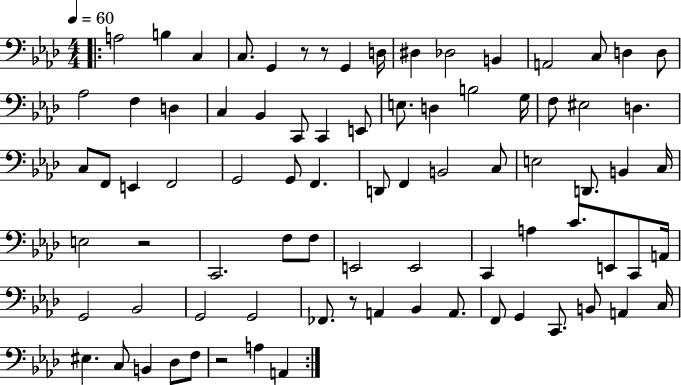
{
  \clef bass
  \numericTimeSignature
  \time 4/4
  \key aes \major
  \tempo 4 = 60
  \repeat volta 2 { \bar ".|:" a2 b4 c4 | c8. g,4 r8 r8 g,4 d16 | dis4 des2 b,4 | a,2 c8 d4 d8 | \break aes2 f4 d4 | c4 bes,4 c,8 c,4 e,8 | e8. d4 b2 g16 | f8 eis2 d4. | \break c8 f,8 e,4 f,2 | g,2 g,8 f,4. | d,8 f,4 b,2 c8 | e2 d,8. b,4 c16 | \break e2 r2 | c,2. f8 f8 | e,2 e,2 | c,4 a4 c'8. e,8 c,8 a,16 | \break g,2 bes,2 | g,2 g,2 | fes,8. r8 a,4 bes,4 a,8. | f,8 g,4 c,8. b,8 a,4 c16 | \break eis4. c8 b,4 des8 f8 | r2 a4 a,4 | }
}